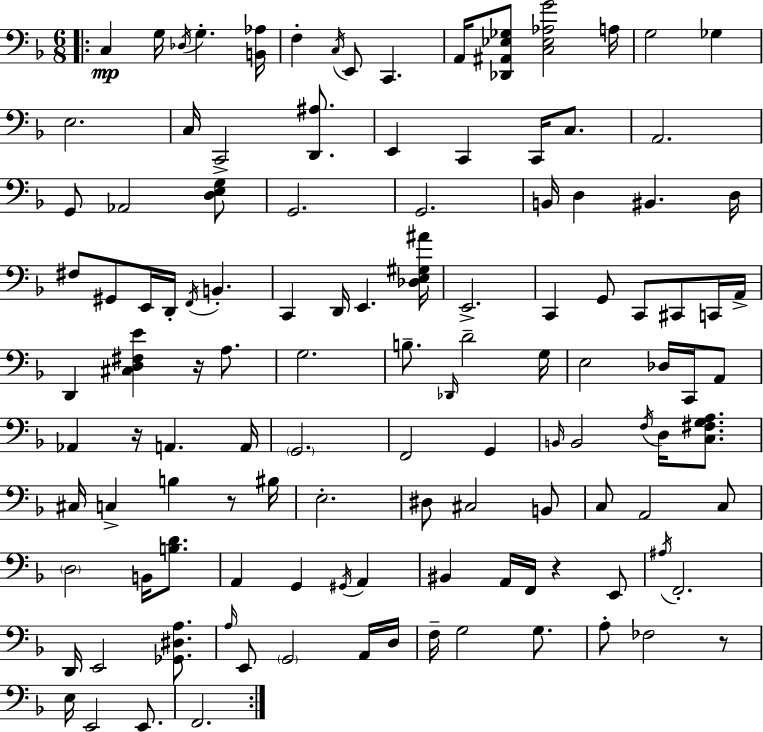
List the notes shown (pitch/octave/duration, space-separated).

C3/q G3/s {Db3/s} G3/q. [B2,Ab3]/s F3/q {C3/s} E2/e C2/q. A2/s [Db2,A#2,Eb3,Gb3]/e [C3,Eb3,Ab3,G4]/h A3/s G3/h Gb3/q E3/h. C3/s C2/h [D2,A#3]/e. E2/q C2/q C2/s C3/e. A2/h. G2/e Ab2/h [D3,E3,G3]/e G2/h. G2/h. B2/s D3/q B#2/q. D3/s F#3/e G#2/e E2/s D2/s {F2/s} B2/q. C2/q D2/s E2/q. [Db3,E3,G#3,A#4]/s E2/h. C2/q G2/e C2/e C#2/e C2/s A2/s D2/q [C#3,D3,F#3,E4]/q R/s A3/e. G3/h. B3/e. {Db2/s} D4/h G3/s E3/h Db3/s C2/s A2/e Ab2/q R/s A2/q. A2/s G2/h. F2/h G2/q {B2/s} B2/h {F3/s} D3/s [C3,F#3,G3,A3]/e. C#3/s C3/q B3/q R/e B#3/s E3/h. D#3/e C#3/h B2/e C3/e A2/h C3/e D3/h B2/s [B3,D4]/e. A2/q G2/q {G#2/s} A2/q B#2/q A2/s F2/s R/q E2/e {A#3/s} F2/h. D2/s E2/h [Gb2,D#3,A3]/e. {A3/s} E2/e G2/h A2/s D3/s F3/s G3/h G3/e. A3/e Fb3/h R/e E3/s E2/h E2/e. F2/h.